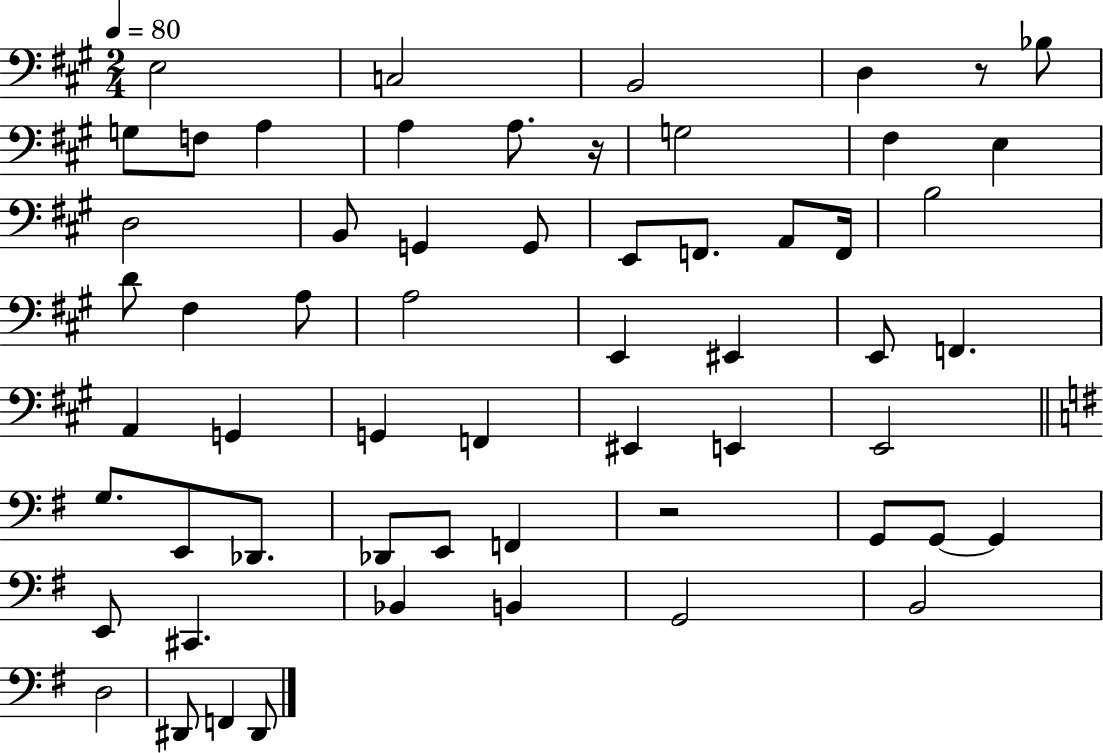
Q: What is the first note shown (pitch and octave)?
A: E3